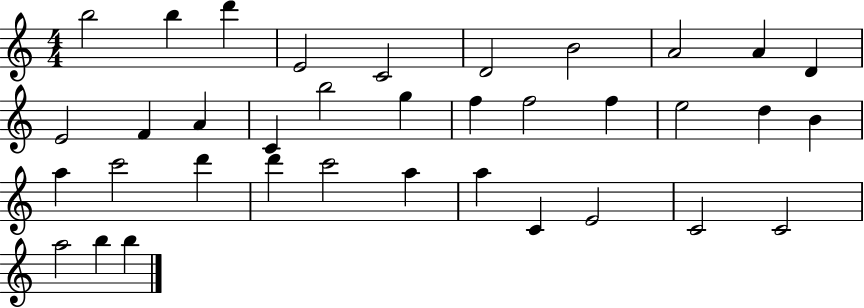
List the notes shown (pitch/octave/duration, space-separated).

B5/h B5/q D6/q E4/h C4/h D4/h B4/h A4/h A4/q D4/q E4/h F4/q A4/q C4/q B5/h G5/q F5/q F5/h F5/q E5/h D5/q B4/q A5/q C6/h D6/q D6/q C6/h A5/q A5/q C4/q E4/h C4/h C4/h A5/h B5/q B5/q